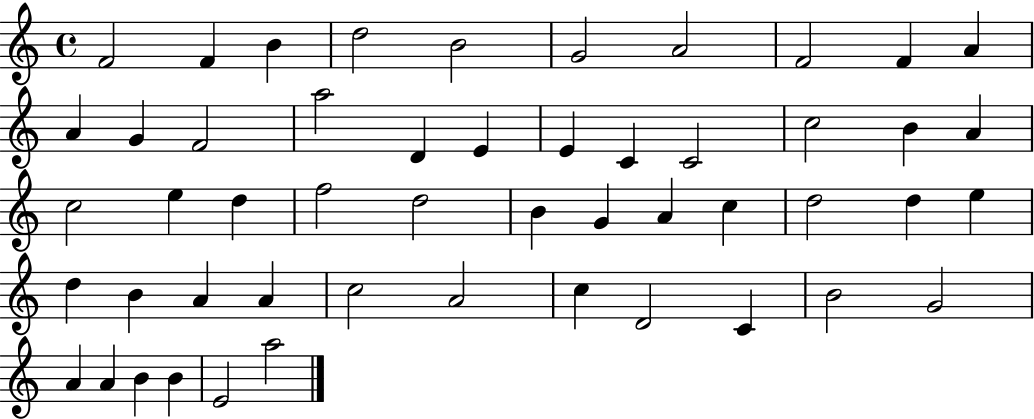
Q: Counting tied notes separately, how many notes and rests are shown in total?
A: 51